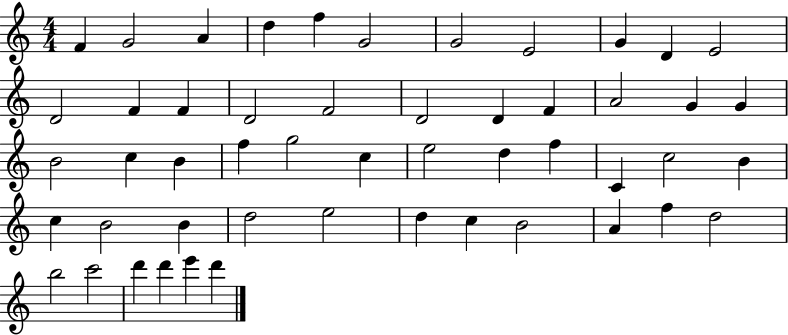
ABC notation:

X:1
T:
M:4/4
L:1/8
K:C
F2 G4 A2 | d2 f2 G4 | G4 E4 | G2 D2 E4 |
D4 F2 F2 | D4 F4 | D4 D2 F2 | A4 G2 G2 |
B4 c2 B2 | f2 g4 c2 | e4 d2 f2 | C2 c4 B2 |
c2 B4 B2 | d4 e4 | d2 c2 B4 | A2 f2 d4 |
b4 c'4 | d'2 d'2 e'2 d'2 |]